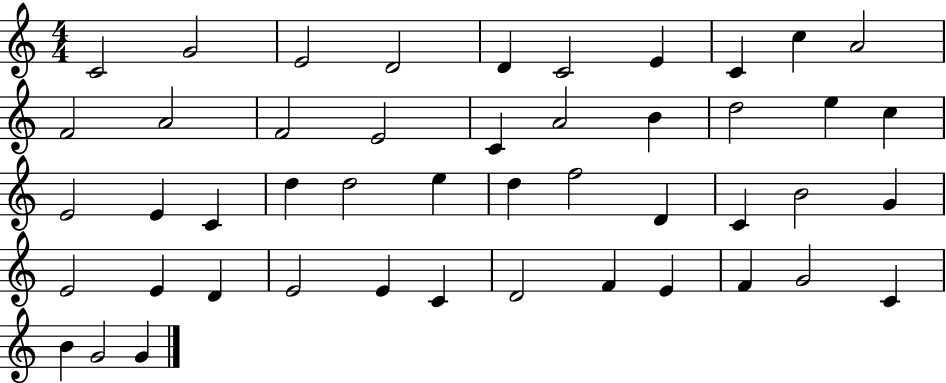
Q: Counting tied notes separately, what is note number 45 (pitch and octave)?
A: B4